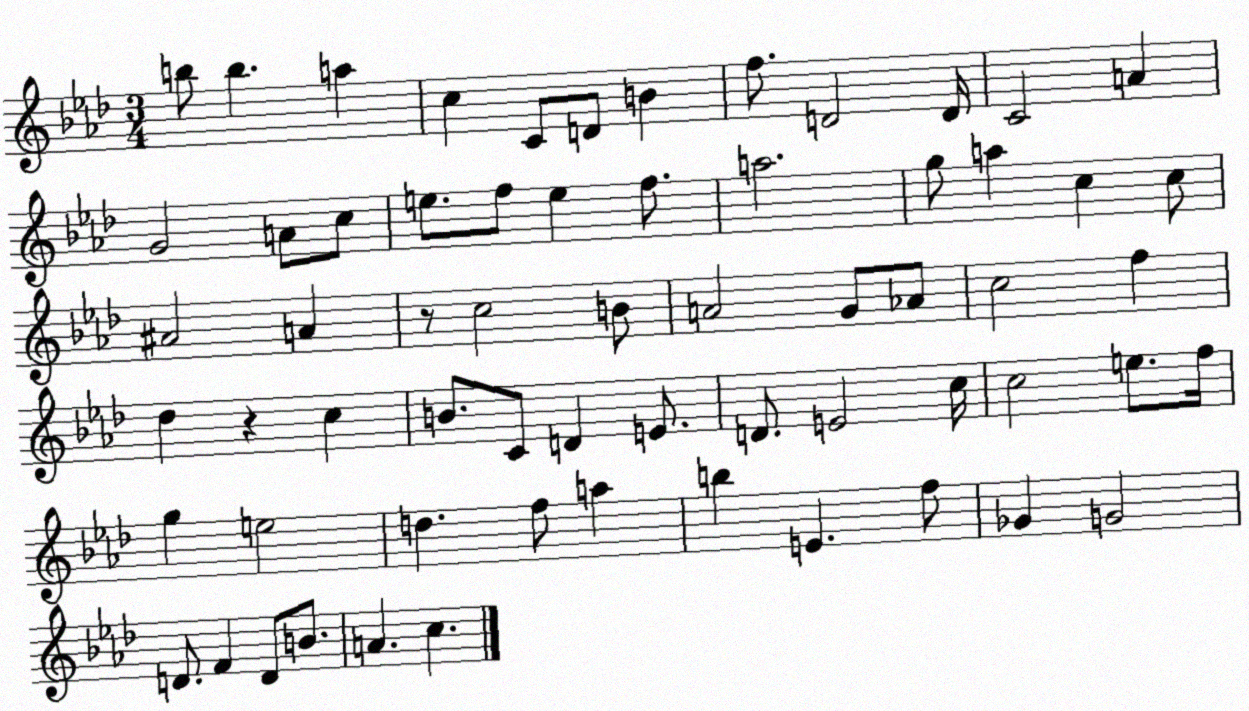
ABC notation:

X:1
T:
M:3/4
L:1/8
K:Ab
=b =b3 =a2 | c2 C =D =B2 | f3/2 =D4 =D/2 | C4 =A2 |
G4 =A c | =e3/2 f =e2 f3/2 | =a6 | g =a2 c2 c |
^A4 =A2 | z c4 =B | =A4 G _A | c4 f2 |
d2 z2 c2 | =B3/2 C =D2 =E3/2 | =D3/2 =E4 c/2 | c4 =e3/2 f/2 |
g2 =e4 | =d3 f =a2 | =b2 =E3 f | _G2 =G4 |
=D3/2 F2 =D =B3/2 | =A3 c3 |]